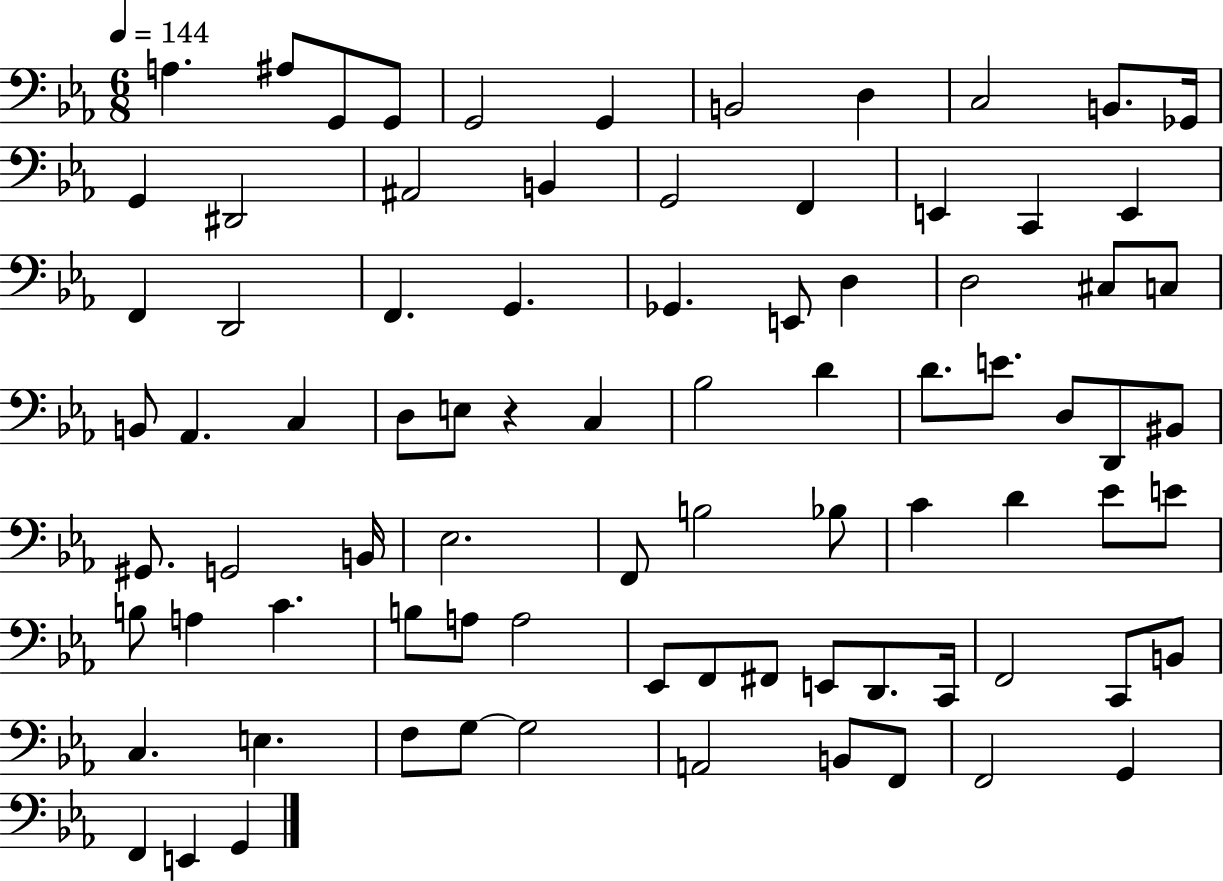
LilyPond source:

{
  \clef bass
  \numericTimeSignature
  \time 6/8
  \key ees \major
  \tempo 4 = 144
  a4. ais8 g,8 g,8 | g,2 g,4 | b,2 d4 | c2 b,8. ges,16 | \break g,4 dis,2 | ais,2 b,4 | g,2 f,4 | e,4 c,4 e,4 | \break f,4 d,2 | f,4. g,4. | ges,4. e,8 d4 | d2 cis8 c8 | \break b,8 aes,4. c4 | d8 e8 r4 c4 | bes2 d'4 | d'8. e'8. d8 d,8 bis,8 | \break gis,8. g,2 b,16 | ees2. | f,8 b2 bes8 | c'4 d'4 ees'8 e'8 | \break b8 a4 c'4. | b8 a8 a2 | ees,8 f,8 fis,8 e,8 d,8. c,16 | f,2 c,8 b,8 | \break c4. e4. | f8 g8~ g2 | a,2 b,8 f,8 | f,2 g,4 | \break f,4 e,4 g,4 | \bar "|."
}